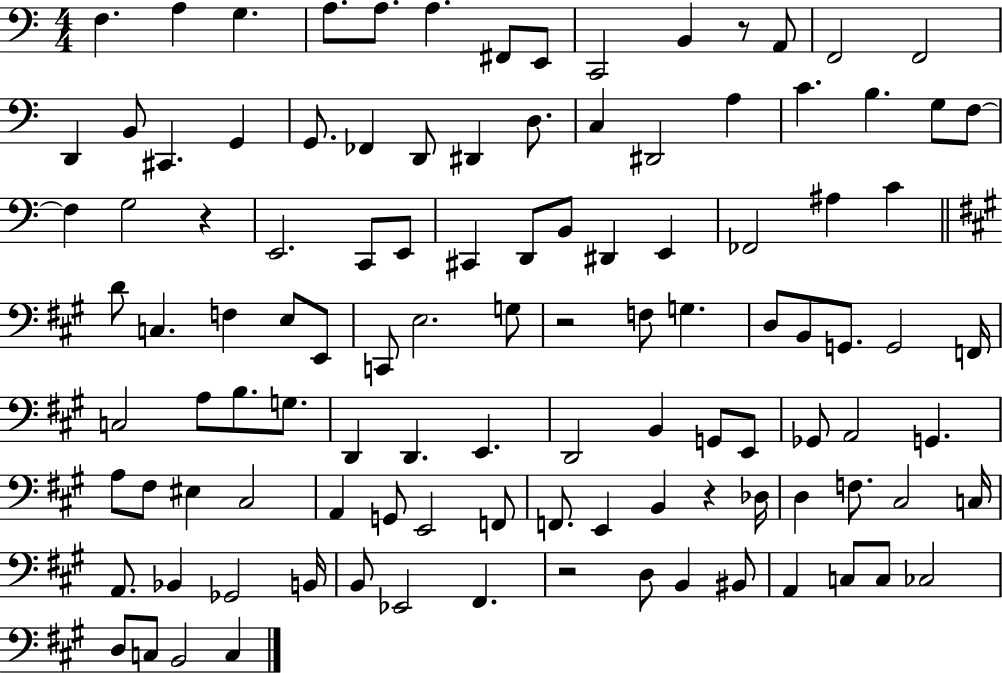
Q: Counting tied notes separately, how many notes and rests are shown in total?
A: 110